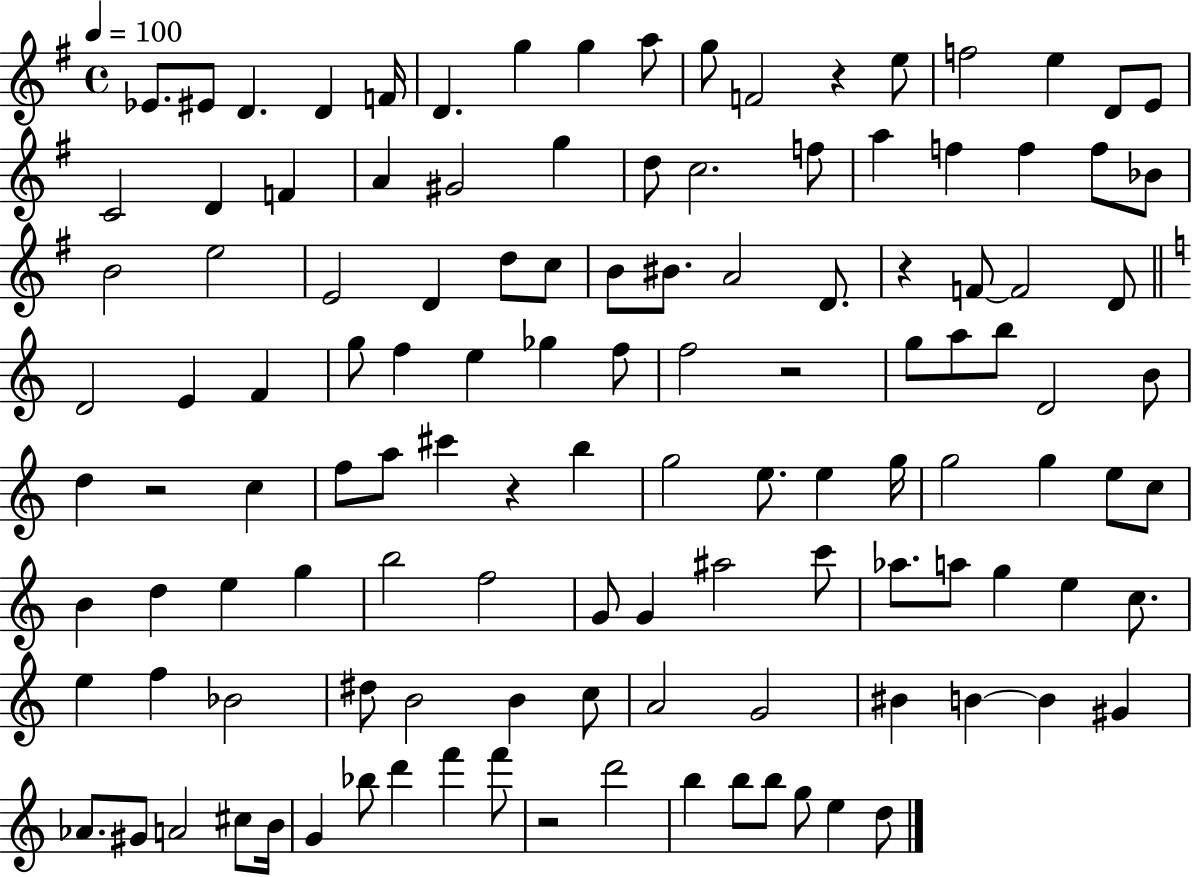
X:1
T:
M:C
L:1/8
Q:1/4=100
K:G
_E3/2 ^E D3 D2 =F/2 | D3 g2 g2 a | g =F4 z2 e | =f4 e2 D E |
C4 D2 =F2 | A2 ^G4 =g2 | d c6 =f | a2 =f2 =f2 =f _B |
B4 e4 | E4 D2 d c | B ^B3/2 A4 D3/2 | z2 =F- =F4 D ||
K:C
D4 E2 F2 | g f2 e2 _g2 f | f4 z4 | g a b D4 B |
d2 z4 c2 | f a ^c'2 z2 b2 | g4 e3/2 e2 g/2 | g4 g2 e c |
B2 d2 e2 g2 | b4 f4 | G G2 ^a4 c' | _a3/2 =a g2 e2 c3/2 |
e2 f2 _B4 | ^d B4 B2 c | A4 G4 | ^B2 =B2- =B2 ^G2 |
_A3/2 ^G =A4 ^c B/2 | G2 _b d'2 f'2 f' | z4 d'4 | b2 b b g e2 d |]